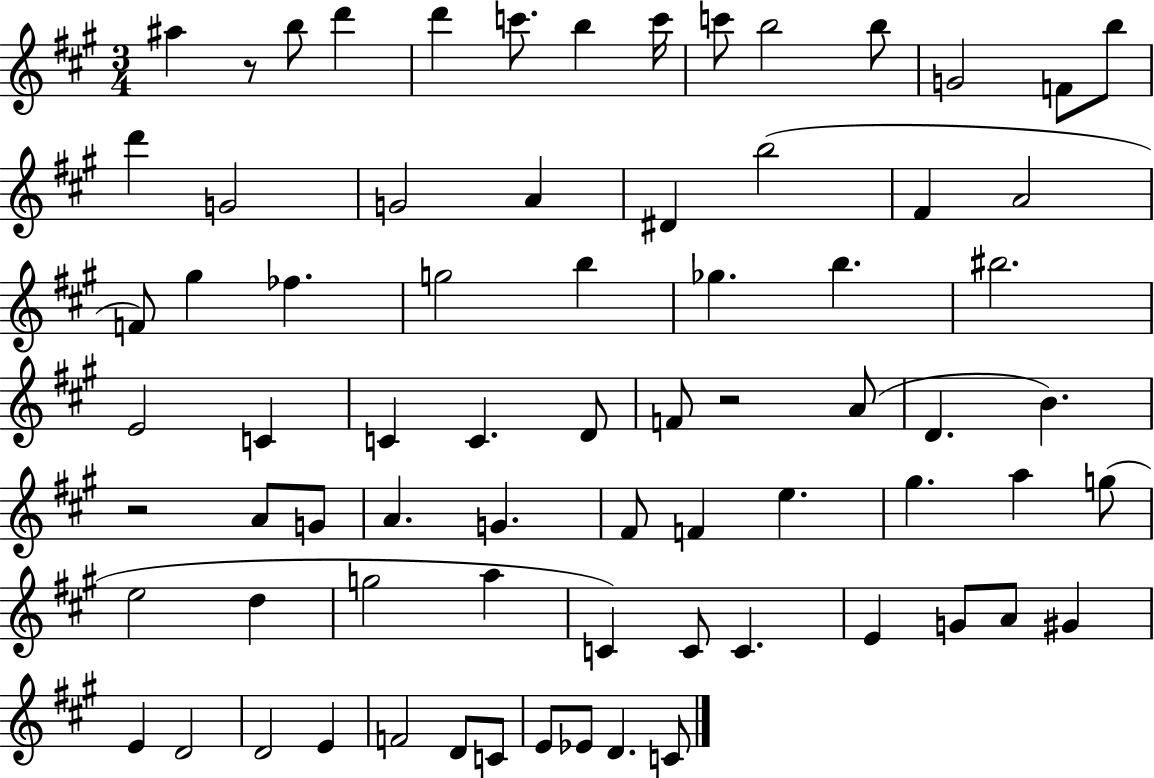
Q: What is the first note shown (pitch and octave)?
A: A#5